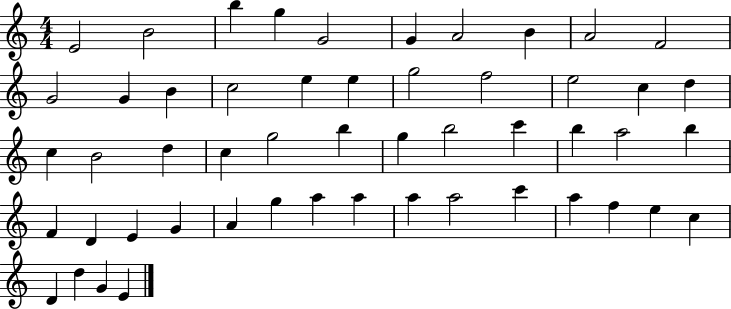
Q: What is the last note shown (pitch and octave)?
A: E4